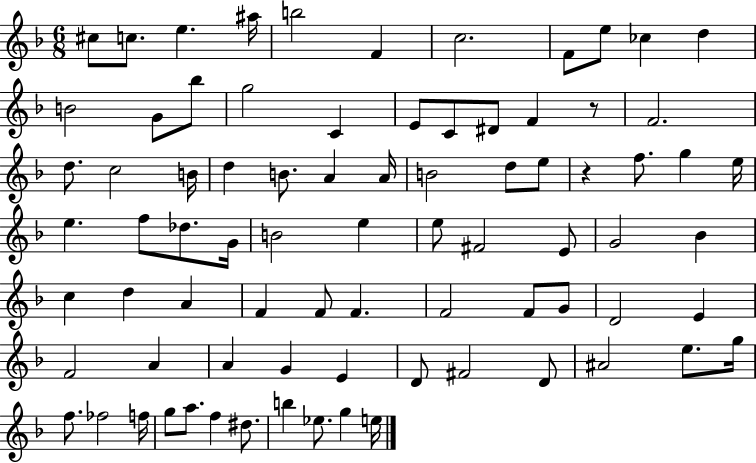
C#5/e C5/e. E5/q. A#5/s B5/h F4/q C5/h. F4/e E5/e Cb5/q D5/q B4/h G4/e Bb5/e G5/h C4/q E4/e C4/e D#4/e F4/q R/e F4/h. D5/e. C5/h B4/s D5/q B4/e. A4/q A4/s B4/h D5/e E5/e R/q F5/e. G5/q E5/s E5/q. F5/e Db5/e. G4/s B4/h E5/q E5/e F#4/h E4/e G4/h Bb4/q C5/q D5/q A4/q F4/q F4/e F4/q. F4/h F4/e G4/e D4/h E4/q F4/h A4/q A4/q G4/q E4/q D4/e F#4/h D4/e A#4/h E5/e. G5/s F5/e. Fb5/h F5/s G5/e A5/e. F5/q D#5/e. B5/q Eb5/e. G5/q E5/s